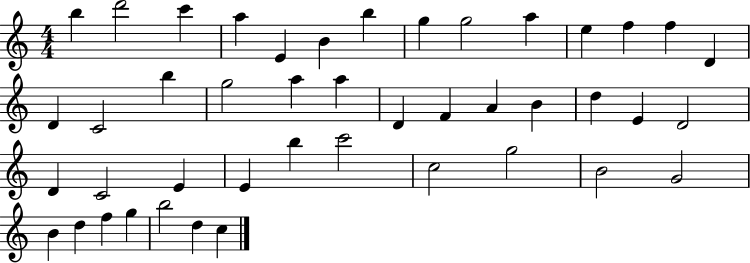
B5/q D6/h C6/q A5/q E4/q B4/q B5/q G5/q G5/h A5/q E5/q F5/q F5/q D4/q D4/q C4/h B5/q G5/h A5/q A5/q D4/q F4/q A4/q B4/q D5/q E4/q D4/h D4/q C4/h E4/q E4/q B5/q C6/h C5/h G5/h B4/h G4/h B4/q D5/q F5/q G5/q B5/h D5/q C5/q